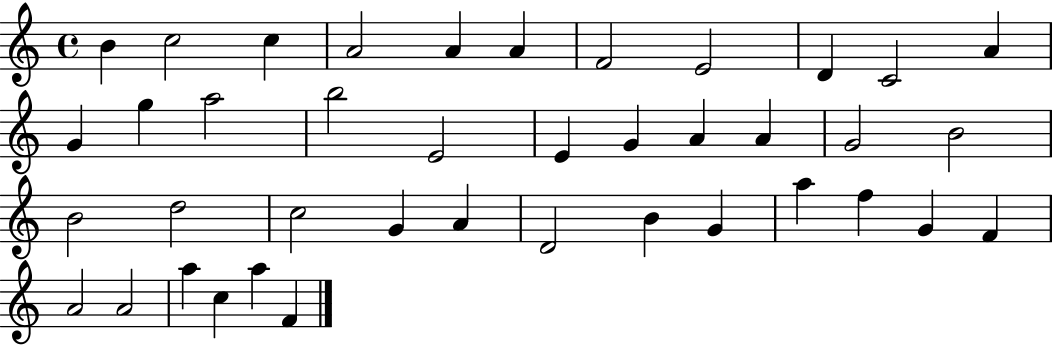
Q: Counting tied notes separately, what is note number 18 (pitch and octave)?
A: G4